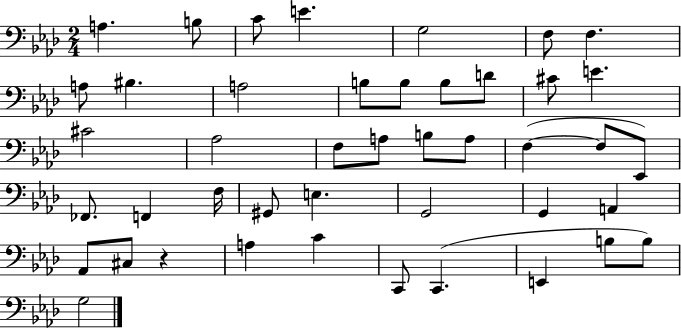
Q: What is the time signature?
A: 2/4